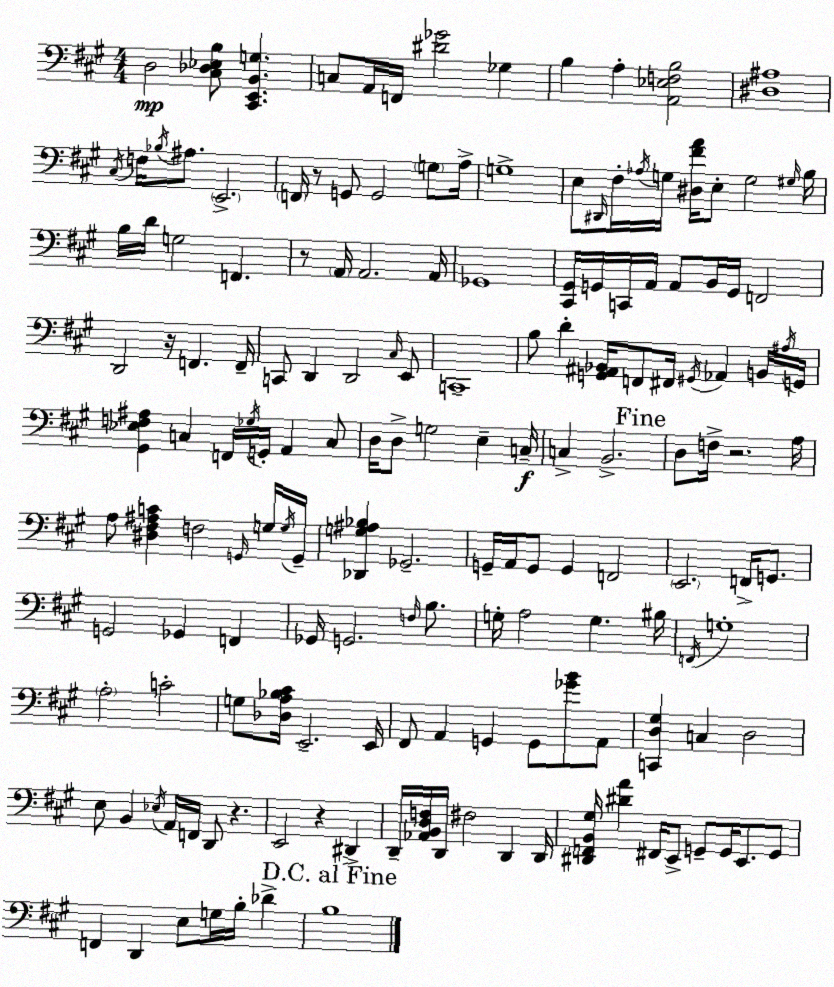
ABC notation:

X:1
T:
M:4/4
L:1/8
K:A clef=bass
!mp!D,4 [C,_D,_E,B,] [C,,=E,,B,,=G,]3 | =C, A,,/2 =F,,/2 [^D_G]4 _G,2 | B,2 .A,2 [A,,_E,=F,B,]4 | [^D,^A,]8 |
{/C,/2} =F,/2 {/_B,/2} ^A,3/2 !accent!E,,6 | =F,,/2 z =G,, =G,,4 =G, !accent!A,/2 | !accent!=G,8 | E, {^D,,/2} .F,/2 {/_A,/2} =G,/2 [^D,F=A]/2 .E, =G,4 {^G,/2} B,/2 |
B,/2 D/2 =G,4 =F,,3 | z A,,/2 A,,6 A,,/2 | _G,,8 | [C,,G,,]/2 =G,,/2 =C,,/2 A,,/2 A,, B,,/2 =G,,/2 =F,,4 |
D,,4 z/2 =F,,3 !tenuto!=F,,/2 | =C,, D,,2 D,,4 {^C,/2} E,, | !tenuto!=C,,8 | B, .D2 [=G,,^A,,_B,,]/2 =F,, ^F,,/2 {/^G,,/2} _A,,2 =B,,/2 {/^A,/2} =G,,/2 |
[G,,_E,=F,^A,]2 =C,2 =F,,/2 {/_G,/2} .=G,,/2 =A,,2 =C, | D,/2 !accent!D, =G,4 !tenuto!E,2 !f!!tenuto!=C,/2 | !accent!=C,2 !accent!B,,6 "^Fine"| D, !accent!=F,/2 z6 A,/2 |
A, [^D,F,^A,=C]2 =F,4 {=G,,/2} =G,/2 {/=G,/2} !tenuto!=G,,/2 | [_D,,=G,^A,_B,]2 !tenuto!_G,,6 | !tenuto!=G,,/2 A,,/2 =G,, =G,,2 =F,,4 | E,,6 !accent!=F,,/2 =G,,3/2 |
=G,,4 _G,,2 =F,,2 | _G,,/2 =G,,6 {=F,/2} B,3/2 | .=G,/2 A,4 =G,3 ^B,/2 | {/=F,,/2} .=G,8 |
.A,4 .=C4 | =G, [_D,A,_B,C]/2 !tenuto!E,,6 E,,/2 | F,, A,,2 =G,,2 =G,, [_GB] A,, | [=C,,D,G,]2 =C,2 D,4 |
E, B,,2 {/_E,/2} A,,/2 =F,,/2 D,, z3 | E,,4 z2 !accent!^D,,2 | !tenuto!D,,/2 [_A,,B,,D,=F,]/2 D,,/2 ^F,4 D,,2 D,,/2 | [^D,,=F,,B,,G,]/2 [^DA]2 ^F,,/2 !accent!E,, !tenuto!=G,, =G,,/2 E,,3/2 =G,, |
=F,,2 D,,2 E, =G,/2 .B,/2 !accent!_D2 | B,8 "^D.C. al Fine"|]